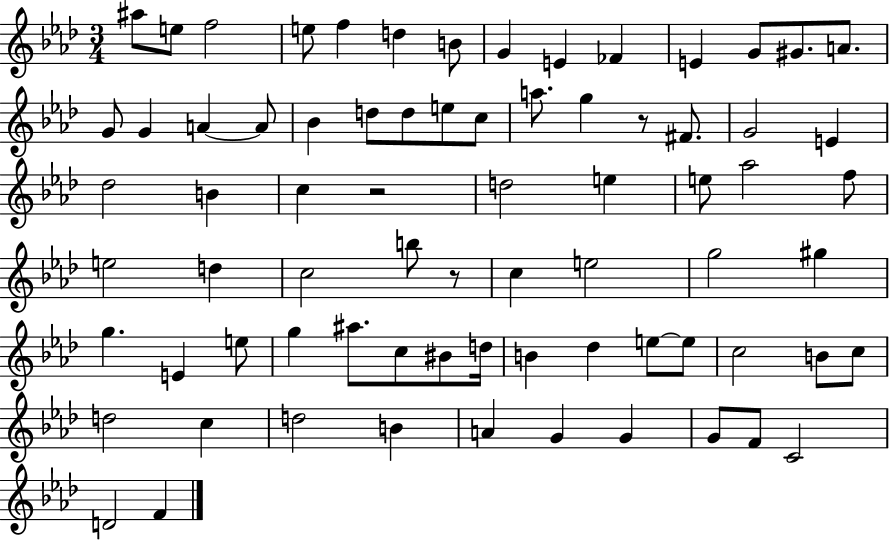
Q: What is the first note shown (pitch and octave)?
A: A#5